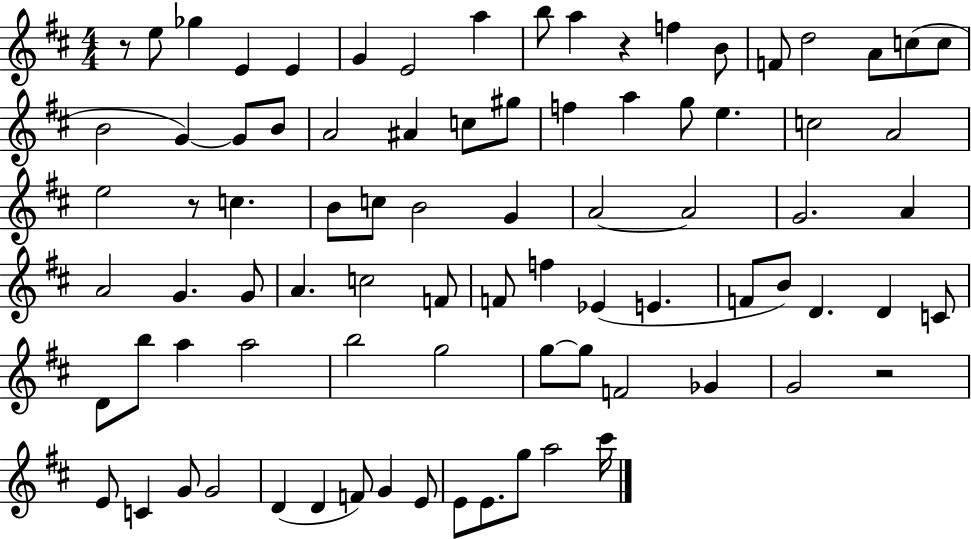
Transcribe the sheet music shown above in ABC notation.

X:1
T:
M:4/4
L:1/8
K:D
z e _g2 E2 E2 | G2 E4 a2 | b a2 z2 =f2 B | =F d4 A (=c =c |
B4 G2-) G B | A4 ^A2 =c ^g | =f2 a2 g e3 | =c4 A4 |
e4 z =c3 | B =c B4 G2 | A4- A4 | G6 A2 |
A4 G3 G | A3 =c4 =F | =F =f2 (_E2 =E3 | =F B) D3 D2 =C |
D b a2 a4 | b4 g4 | g- g =F4 _G2 | G4 z4 |
E =C2 G G4 | (D2 D2 =F) G2 E | E E3/2 g a4 c'/2 |]